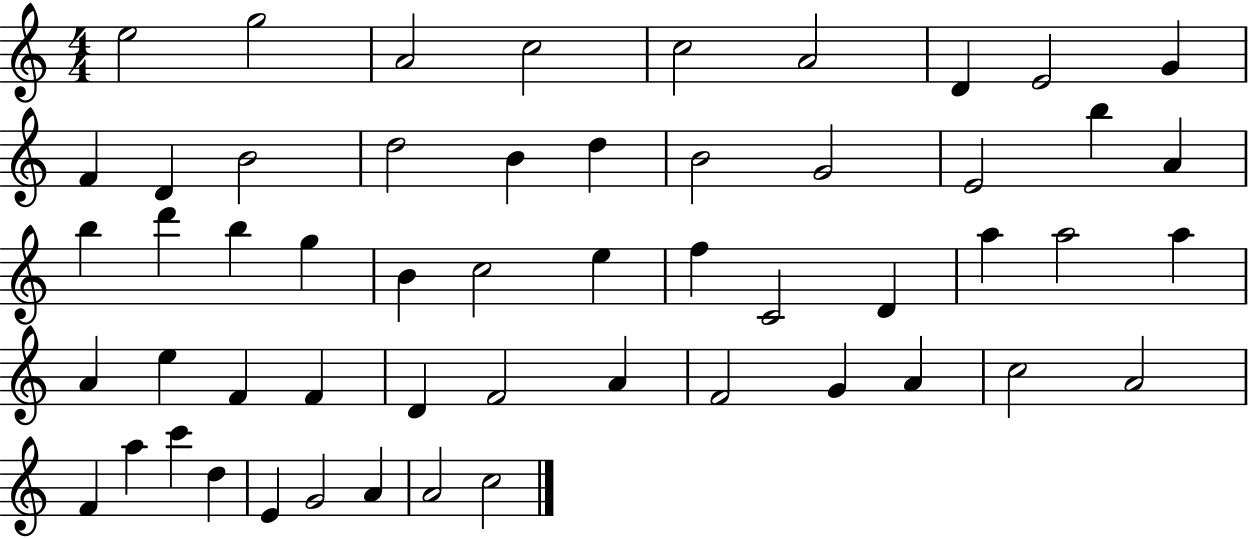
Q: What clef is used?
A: treble